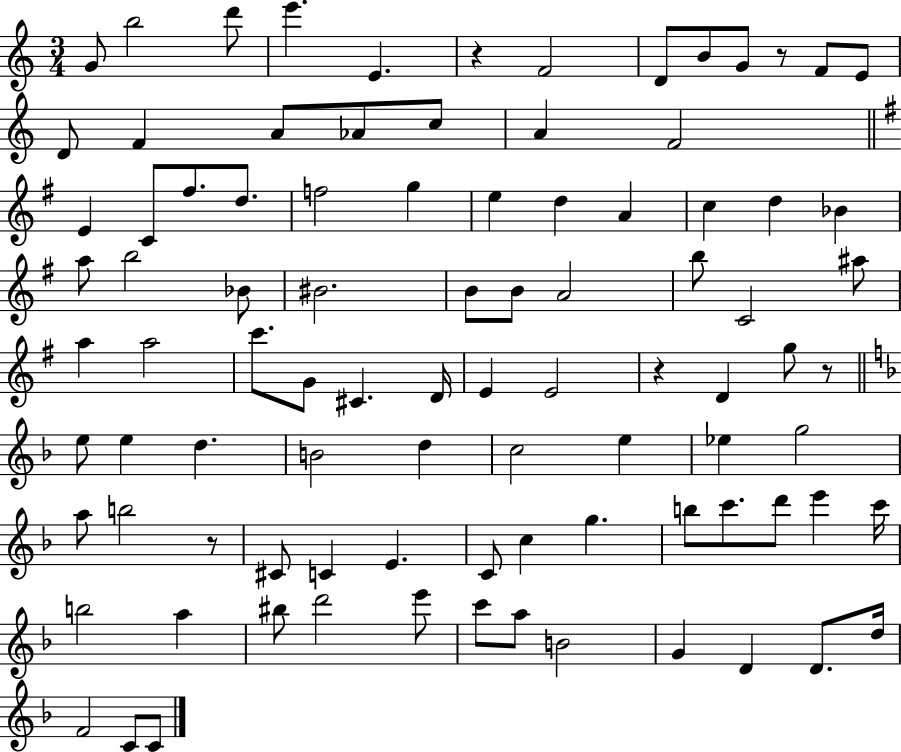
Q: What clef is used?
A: treble